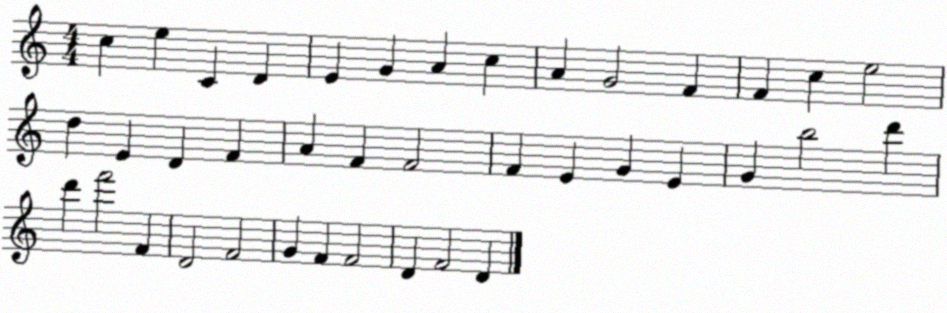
X:1
T:
M:4/4
L:1/8
K:C
c2 e2 C2 D2 | E2 G2 A2 c2 | A2 G4 F2 | F2 c2 e4 |
d2 E2 D2 F2 | A2 F2 F4 | F2 E2 G2 E2 | G2 b4 d'2 |
d'2 f'4 F2 | D4 F4 | G2 F2 F4 | D2 F4 D2 |]